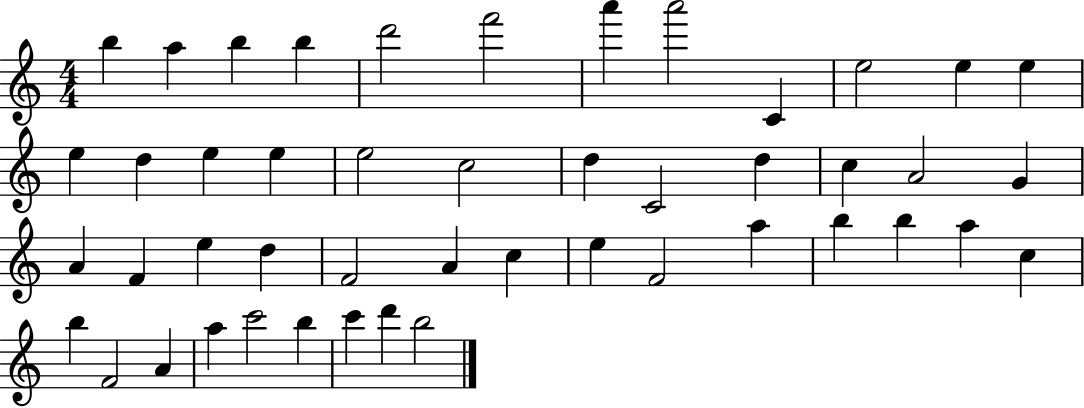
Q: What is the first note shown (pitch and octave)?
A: B5